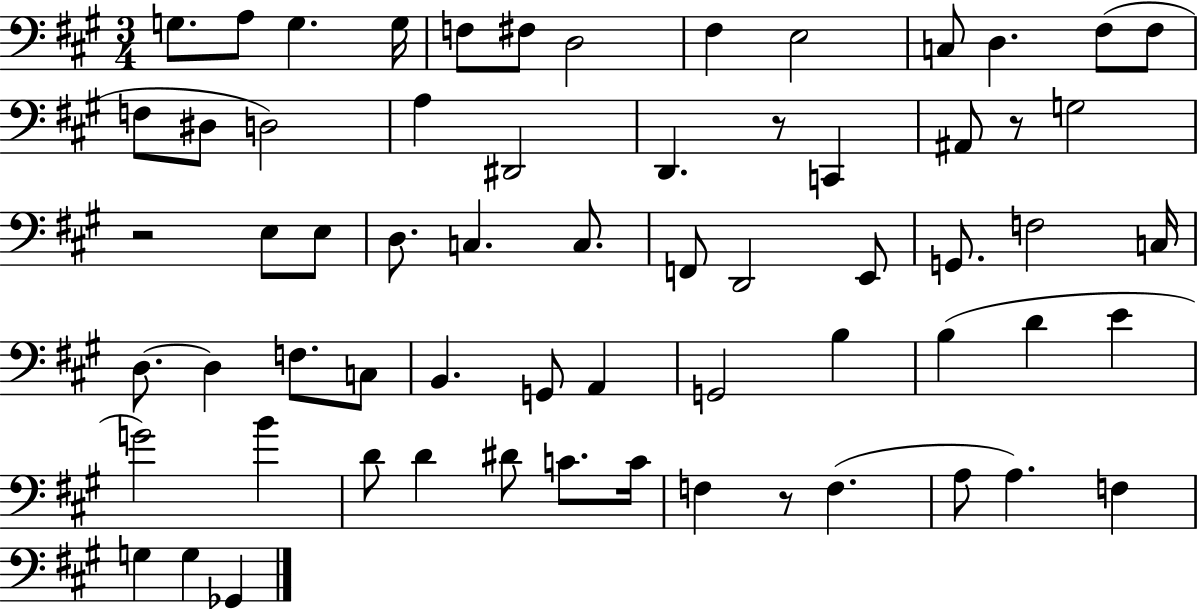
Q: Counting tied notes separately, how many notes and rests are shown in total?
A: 64